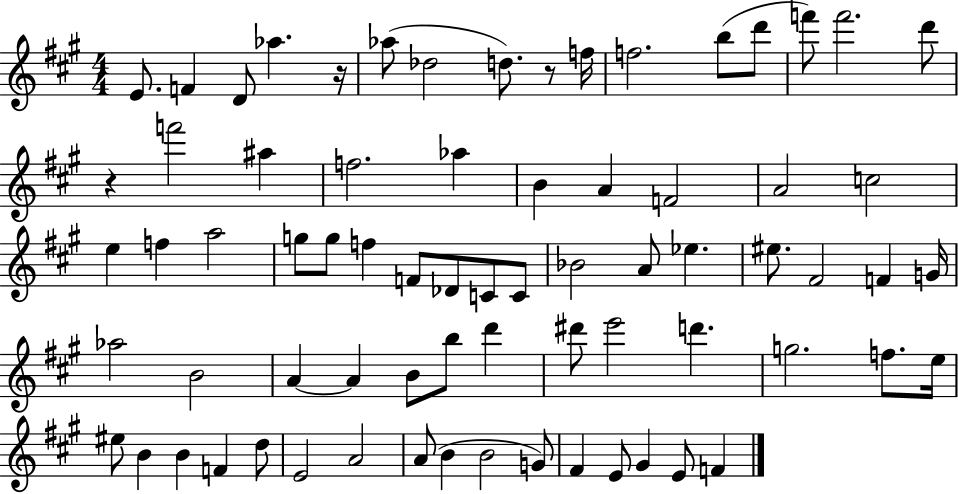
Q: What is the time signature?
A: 4/4